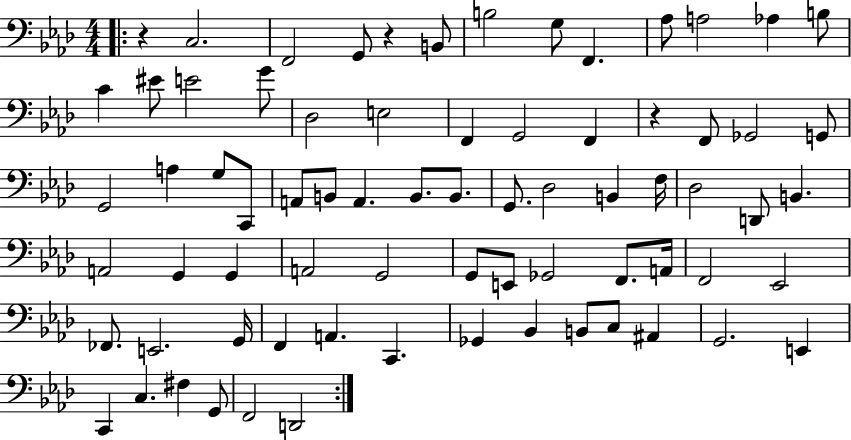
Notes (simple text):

R/q C3/h. F2/h G2/e R/q B2/e B3/h G3/e F2/q. Ab3/e A3/h Ab3/q B3/e C4/q E#4/e E4/h G4/e Db3/h E3/h F2/q G2/h F2/q R/q F2/e Gb2/h G2/e G2/h A3/q G3/e C2/e A2/e B2/e A2/q. B2/e. B2/e. G2/e. Db3/h B2/q F3/s Db3/h D2/e B2/q. A2/h G2/q G2/q A2/h G2/h G2/e E2/e Gb2/h F2/e. A2/s F2/h Eb2/h Fb2/e. E2/h. G2/s F2/q A2/q. C2/q. Gb2/q Bb2/q B2/e C3/e A#2/q G2/h. E2/q C2/q C3/q. F#3/q G2/e F2/h D2/h